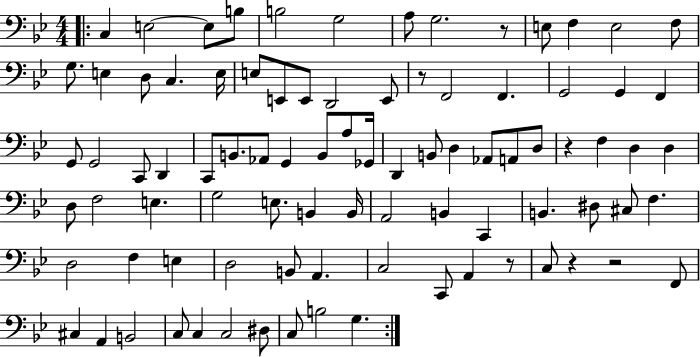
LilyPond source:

{
  \clef bass
  \numericTimeSignature
  \time 4/4
  \key bes \major
  \repeat volta 2 { \bar ".|:" c4 e2~ e8 b8 | b2 g2 | a8 g2. r8 | e8 f4 e2 f8 | \break g8. e4 d8 c4. e16 | e8 e,8 e,8 d,2 e,8 | r8 f,2 f,4. | g,2 g,4 f,4 | \break g,8 g,2 c,8 d,4 | c,8 b,8. aes,8 g,4 b,8 a8 ges,16 | d,4 b,8 d4 aes,8 a,8 d8 | r4 f4 d4 d4 | \break d8 f2 e4. | g2 e8. b,4 b,16 | a,2 b,4 c,4 | b,4. dis8 cis8 f4. | \break d2 f4 e4 | d2 b,8 a,4. | c2 c,8 a,4 r8 | c8 r4 r2 f,8 | \break cis4 a,4 b,2 | c8 c4 c2 dis8 | c8 b2 g4. | }
}